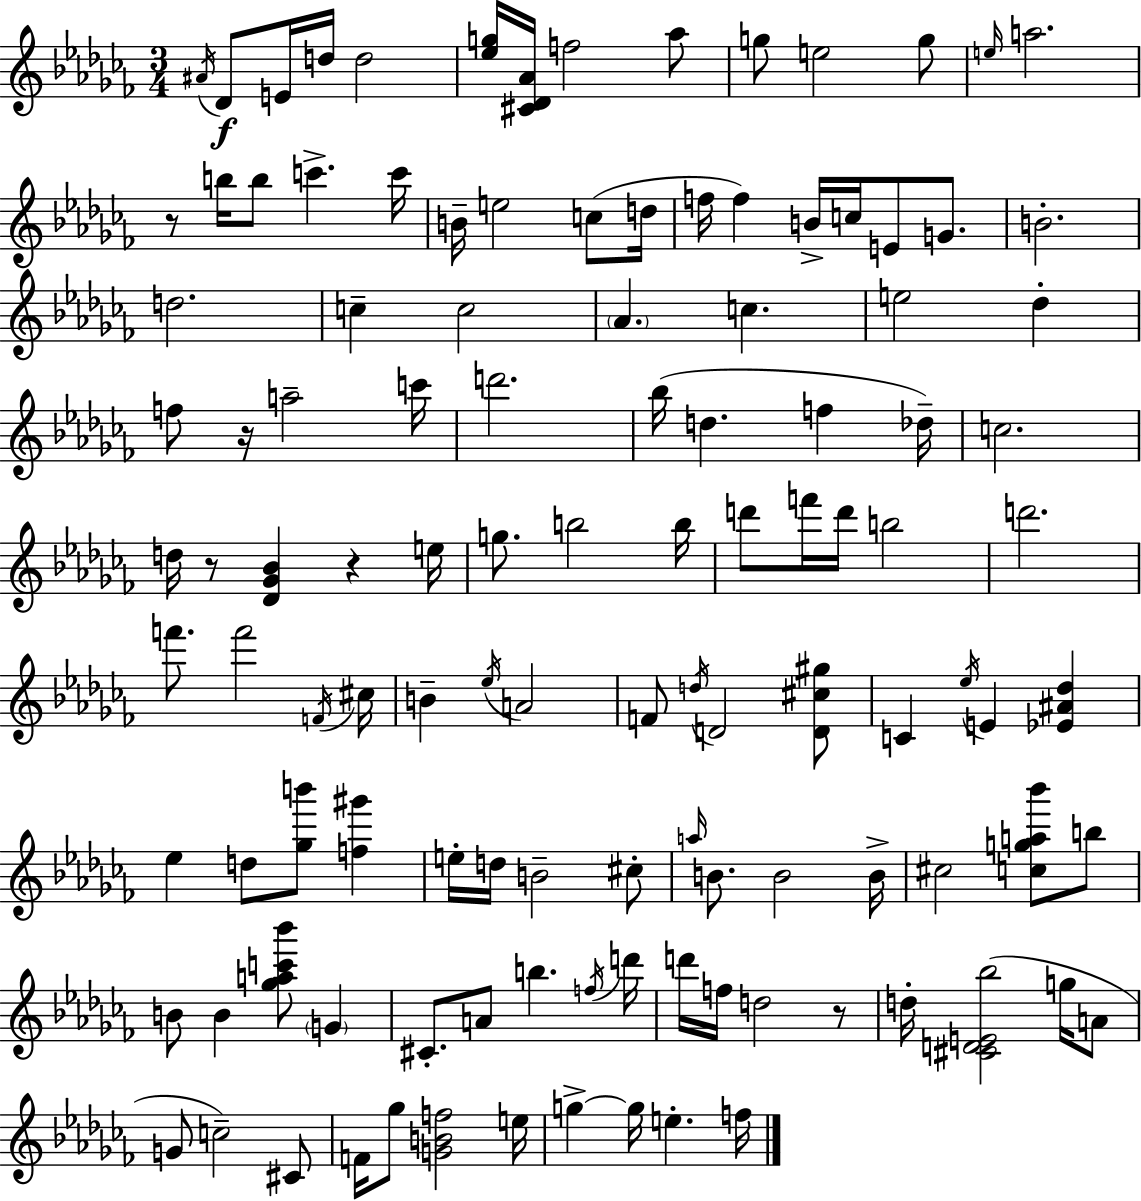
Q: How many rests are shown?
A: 5